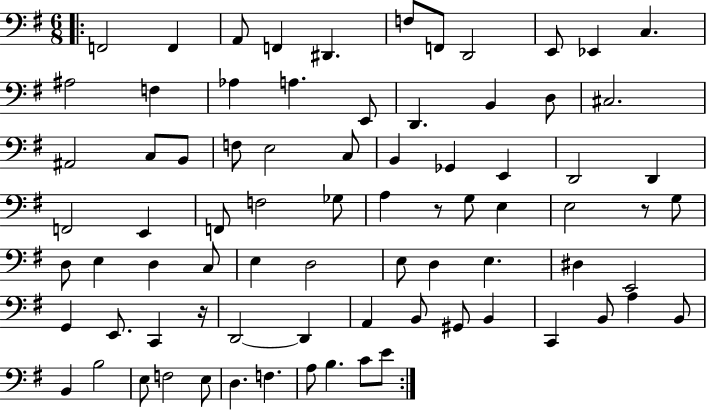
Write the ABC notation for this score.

X:1
T:
M:6/8
L:1/8
K:G clef=bass
|: =F,,4 =F,,2 | A,, =F,,2 ^D,,3 | =F, =F,, D,,4 | E,, _E,,2 C,3 |
^A,4 =F,2 | _A,2 =A,3 E,, | D,,3 B,,2 D, | ^C,6 |
^A,,4 C, B,, | =F, E,4 C, | B,,2 _G,,2 E,,2 | D,,4 D,,2 |
=F,,4 E,,2 | =F,, =F,4 _G, | A,2 z G, E,2 | E,4 z G, |
D, E,2 D,2 C, | E,2 D,4 | E, D,2 E,3 | ^D,2 E,,4 |
G,,2 E,,3/2 C,,2 z/2 | D,,4- D,,2 | A,,2 B,, ^G,, B,,2 | C,,2 B,, A,2 B,, |
B,,2 B,4 | E, =F,4 E, | D,3 =F,3 | A, B,3 C E :|